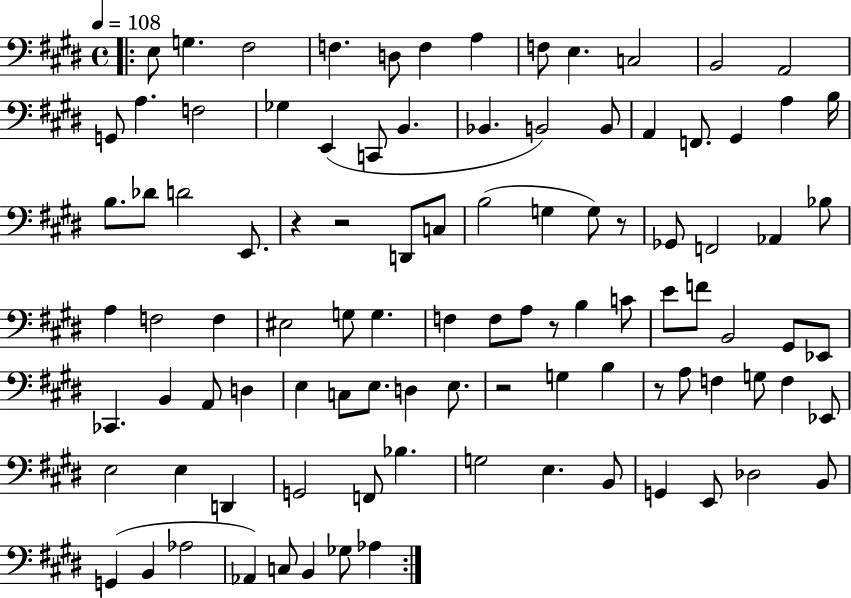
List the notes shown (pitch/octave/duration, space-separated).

E3/e G3/q. F#3/h F3/q. D3/e F3/q A3/q F3/e E3/q. C3/h B2/h A2/h G2/e A3/q. F3/h Gb3/q E2/q C2/e B2/q. Bb2/q. B2/h B2/e A2/q F2/e. G#2/q A3/q B3/s B3/e. Db4/e D4/h E2/e. R/q R/h D2/e C3/e B3/h G3/q G3/e R/e Gb2/e F2/h Ab2/q Bb3/e A3/q F3/h F3/q E#3/h G3/e G3/q. F3/q F3/e A3/e R/e B3/q C4/e E4/e F4/e B2/h G#2/e Eb2/e Cb2/q. B2/q A2/e D3/q E3/q C3/e E3/e. D3/q E3/e. R/h G3/q B3/q R/e A3/e F3/q G3/e F3/q Eb2/e E3/h E3/q D2/q G2/h F2/e Bb3/q. G3/h E3/q. B2/e G2/q E2/e Db3/h B2/e G2/q B2/q Ab3/h Ab2/q C3/e B2/q Gb3/e Ab3/q